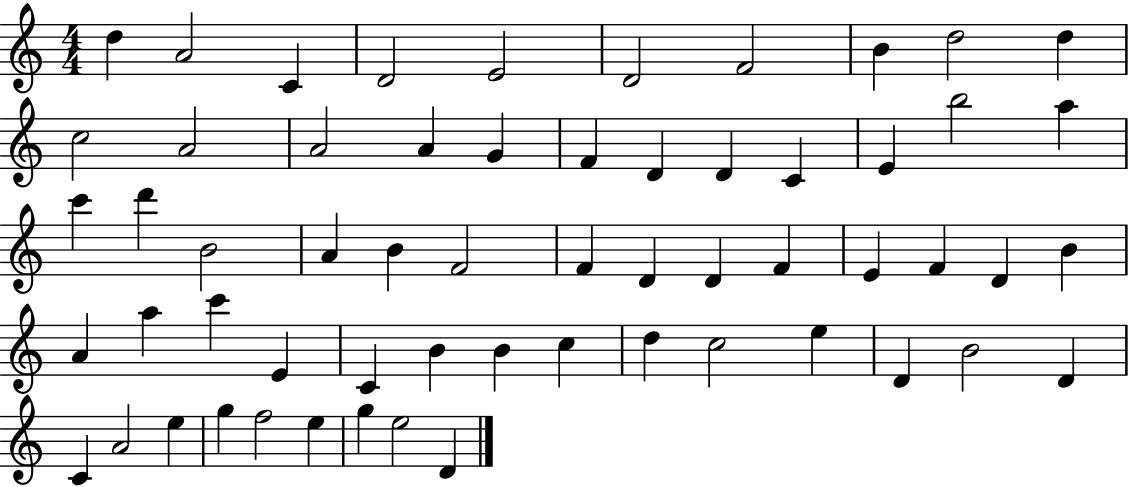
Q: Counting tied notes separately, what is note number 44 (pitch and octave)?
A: C5